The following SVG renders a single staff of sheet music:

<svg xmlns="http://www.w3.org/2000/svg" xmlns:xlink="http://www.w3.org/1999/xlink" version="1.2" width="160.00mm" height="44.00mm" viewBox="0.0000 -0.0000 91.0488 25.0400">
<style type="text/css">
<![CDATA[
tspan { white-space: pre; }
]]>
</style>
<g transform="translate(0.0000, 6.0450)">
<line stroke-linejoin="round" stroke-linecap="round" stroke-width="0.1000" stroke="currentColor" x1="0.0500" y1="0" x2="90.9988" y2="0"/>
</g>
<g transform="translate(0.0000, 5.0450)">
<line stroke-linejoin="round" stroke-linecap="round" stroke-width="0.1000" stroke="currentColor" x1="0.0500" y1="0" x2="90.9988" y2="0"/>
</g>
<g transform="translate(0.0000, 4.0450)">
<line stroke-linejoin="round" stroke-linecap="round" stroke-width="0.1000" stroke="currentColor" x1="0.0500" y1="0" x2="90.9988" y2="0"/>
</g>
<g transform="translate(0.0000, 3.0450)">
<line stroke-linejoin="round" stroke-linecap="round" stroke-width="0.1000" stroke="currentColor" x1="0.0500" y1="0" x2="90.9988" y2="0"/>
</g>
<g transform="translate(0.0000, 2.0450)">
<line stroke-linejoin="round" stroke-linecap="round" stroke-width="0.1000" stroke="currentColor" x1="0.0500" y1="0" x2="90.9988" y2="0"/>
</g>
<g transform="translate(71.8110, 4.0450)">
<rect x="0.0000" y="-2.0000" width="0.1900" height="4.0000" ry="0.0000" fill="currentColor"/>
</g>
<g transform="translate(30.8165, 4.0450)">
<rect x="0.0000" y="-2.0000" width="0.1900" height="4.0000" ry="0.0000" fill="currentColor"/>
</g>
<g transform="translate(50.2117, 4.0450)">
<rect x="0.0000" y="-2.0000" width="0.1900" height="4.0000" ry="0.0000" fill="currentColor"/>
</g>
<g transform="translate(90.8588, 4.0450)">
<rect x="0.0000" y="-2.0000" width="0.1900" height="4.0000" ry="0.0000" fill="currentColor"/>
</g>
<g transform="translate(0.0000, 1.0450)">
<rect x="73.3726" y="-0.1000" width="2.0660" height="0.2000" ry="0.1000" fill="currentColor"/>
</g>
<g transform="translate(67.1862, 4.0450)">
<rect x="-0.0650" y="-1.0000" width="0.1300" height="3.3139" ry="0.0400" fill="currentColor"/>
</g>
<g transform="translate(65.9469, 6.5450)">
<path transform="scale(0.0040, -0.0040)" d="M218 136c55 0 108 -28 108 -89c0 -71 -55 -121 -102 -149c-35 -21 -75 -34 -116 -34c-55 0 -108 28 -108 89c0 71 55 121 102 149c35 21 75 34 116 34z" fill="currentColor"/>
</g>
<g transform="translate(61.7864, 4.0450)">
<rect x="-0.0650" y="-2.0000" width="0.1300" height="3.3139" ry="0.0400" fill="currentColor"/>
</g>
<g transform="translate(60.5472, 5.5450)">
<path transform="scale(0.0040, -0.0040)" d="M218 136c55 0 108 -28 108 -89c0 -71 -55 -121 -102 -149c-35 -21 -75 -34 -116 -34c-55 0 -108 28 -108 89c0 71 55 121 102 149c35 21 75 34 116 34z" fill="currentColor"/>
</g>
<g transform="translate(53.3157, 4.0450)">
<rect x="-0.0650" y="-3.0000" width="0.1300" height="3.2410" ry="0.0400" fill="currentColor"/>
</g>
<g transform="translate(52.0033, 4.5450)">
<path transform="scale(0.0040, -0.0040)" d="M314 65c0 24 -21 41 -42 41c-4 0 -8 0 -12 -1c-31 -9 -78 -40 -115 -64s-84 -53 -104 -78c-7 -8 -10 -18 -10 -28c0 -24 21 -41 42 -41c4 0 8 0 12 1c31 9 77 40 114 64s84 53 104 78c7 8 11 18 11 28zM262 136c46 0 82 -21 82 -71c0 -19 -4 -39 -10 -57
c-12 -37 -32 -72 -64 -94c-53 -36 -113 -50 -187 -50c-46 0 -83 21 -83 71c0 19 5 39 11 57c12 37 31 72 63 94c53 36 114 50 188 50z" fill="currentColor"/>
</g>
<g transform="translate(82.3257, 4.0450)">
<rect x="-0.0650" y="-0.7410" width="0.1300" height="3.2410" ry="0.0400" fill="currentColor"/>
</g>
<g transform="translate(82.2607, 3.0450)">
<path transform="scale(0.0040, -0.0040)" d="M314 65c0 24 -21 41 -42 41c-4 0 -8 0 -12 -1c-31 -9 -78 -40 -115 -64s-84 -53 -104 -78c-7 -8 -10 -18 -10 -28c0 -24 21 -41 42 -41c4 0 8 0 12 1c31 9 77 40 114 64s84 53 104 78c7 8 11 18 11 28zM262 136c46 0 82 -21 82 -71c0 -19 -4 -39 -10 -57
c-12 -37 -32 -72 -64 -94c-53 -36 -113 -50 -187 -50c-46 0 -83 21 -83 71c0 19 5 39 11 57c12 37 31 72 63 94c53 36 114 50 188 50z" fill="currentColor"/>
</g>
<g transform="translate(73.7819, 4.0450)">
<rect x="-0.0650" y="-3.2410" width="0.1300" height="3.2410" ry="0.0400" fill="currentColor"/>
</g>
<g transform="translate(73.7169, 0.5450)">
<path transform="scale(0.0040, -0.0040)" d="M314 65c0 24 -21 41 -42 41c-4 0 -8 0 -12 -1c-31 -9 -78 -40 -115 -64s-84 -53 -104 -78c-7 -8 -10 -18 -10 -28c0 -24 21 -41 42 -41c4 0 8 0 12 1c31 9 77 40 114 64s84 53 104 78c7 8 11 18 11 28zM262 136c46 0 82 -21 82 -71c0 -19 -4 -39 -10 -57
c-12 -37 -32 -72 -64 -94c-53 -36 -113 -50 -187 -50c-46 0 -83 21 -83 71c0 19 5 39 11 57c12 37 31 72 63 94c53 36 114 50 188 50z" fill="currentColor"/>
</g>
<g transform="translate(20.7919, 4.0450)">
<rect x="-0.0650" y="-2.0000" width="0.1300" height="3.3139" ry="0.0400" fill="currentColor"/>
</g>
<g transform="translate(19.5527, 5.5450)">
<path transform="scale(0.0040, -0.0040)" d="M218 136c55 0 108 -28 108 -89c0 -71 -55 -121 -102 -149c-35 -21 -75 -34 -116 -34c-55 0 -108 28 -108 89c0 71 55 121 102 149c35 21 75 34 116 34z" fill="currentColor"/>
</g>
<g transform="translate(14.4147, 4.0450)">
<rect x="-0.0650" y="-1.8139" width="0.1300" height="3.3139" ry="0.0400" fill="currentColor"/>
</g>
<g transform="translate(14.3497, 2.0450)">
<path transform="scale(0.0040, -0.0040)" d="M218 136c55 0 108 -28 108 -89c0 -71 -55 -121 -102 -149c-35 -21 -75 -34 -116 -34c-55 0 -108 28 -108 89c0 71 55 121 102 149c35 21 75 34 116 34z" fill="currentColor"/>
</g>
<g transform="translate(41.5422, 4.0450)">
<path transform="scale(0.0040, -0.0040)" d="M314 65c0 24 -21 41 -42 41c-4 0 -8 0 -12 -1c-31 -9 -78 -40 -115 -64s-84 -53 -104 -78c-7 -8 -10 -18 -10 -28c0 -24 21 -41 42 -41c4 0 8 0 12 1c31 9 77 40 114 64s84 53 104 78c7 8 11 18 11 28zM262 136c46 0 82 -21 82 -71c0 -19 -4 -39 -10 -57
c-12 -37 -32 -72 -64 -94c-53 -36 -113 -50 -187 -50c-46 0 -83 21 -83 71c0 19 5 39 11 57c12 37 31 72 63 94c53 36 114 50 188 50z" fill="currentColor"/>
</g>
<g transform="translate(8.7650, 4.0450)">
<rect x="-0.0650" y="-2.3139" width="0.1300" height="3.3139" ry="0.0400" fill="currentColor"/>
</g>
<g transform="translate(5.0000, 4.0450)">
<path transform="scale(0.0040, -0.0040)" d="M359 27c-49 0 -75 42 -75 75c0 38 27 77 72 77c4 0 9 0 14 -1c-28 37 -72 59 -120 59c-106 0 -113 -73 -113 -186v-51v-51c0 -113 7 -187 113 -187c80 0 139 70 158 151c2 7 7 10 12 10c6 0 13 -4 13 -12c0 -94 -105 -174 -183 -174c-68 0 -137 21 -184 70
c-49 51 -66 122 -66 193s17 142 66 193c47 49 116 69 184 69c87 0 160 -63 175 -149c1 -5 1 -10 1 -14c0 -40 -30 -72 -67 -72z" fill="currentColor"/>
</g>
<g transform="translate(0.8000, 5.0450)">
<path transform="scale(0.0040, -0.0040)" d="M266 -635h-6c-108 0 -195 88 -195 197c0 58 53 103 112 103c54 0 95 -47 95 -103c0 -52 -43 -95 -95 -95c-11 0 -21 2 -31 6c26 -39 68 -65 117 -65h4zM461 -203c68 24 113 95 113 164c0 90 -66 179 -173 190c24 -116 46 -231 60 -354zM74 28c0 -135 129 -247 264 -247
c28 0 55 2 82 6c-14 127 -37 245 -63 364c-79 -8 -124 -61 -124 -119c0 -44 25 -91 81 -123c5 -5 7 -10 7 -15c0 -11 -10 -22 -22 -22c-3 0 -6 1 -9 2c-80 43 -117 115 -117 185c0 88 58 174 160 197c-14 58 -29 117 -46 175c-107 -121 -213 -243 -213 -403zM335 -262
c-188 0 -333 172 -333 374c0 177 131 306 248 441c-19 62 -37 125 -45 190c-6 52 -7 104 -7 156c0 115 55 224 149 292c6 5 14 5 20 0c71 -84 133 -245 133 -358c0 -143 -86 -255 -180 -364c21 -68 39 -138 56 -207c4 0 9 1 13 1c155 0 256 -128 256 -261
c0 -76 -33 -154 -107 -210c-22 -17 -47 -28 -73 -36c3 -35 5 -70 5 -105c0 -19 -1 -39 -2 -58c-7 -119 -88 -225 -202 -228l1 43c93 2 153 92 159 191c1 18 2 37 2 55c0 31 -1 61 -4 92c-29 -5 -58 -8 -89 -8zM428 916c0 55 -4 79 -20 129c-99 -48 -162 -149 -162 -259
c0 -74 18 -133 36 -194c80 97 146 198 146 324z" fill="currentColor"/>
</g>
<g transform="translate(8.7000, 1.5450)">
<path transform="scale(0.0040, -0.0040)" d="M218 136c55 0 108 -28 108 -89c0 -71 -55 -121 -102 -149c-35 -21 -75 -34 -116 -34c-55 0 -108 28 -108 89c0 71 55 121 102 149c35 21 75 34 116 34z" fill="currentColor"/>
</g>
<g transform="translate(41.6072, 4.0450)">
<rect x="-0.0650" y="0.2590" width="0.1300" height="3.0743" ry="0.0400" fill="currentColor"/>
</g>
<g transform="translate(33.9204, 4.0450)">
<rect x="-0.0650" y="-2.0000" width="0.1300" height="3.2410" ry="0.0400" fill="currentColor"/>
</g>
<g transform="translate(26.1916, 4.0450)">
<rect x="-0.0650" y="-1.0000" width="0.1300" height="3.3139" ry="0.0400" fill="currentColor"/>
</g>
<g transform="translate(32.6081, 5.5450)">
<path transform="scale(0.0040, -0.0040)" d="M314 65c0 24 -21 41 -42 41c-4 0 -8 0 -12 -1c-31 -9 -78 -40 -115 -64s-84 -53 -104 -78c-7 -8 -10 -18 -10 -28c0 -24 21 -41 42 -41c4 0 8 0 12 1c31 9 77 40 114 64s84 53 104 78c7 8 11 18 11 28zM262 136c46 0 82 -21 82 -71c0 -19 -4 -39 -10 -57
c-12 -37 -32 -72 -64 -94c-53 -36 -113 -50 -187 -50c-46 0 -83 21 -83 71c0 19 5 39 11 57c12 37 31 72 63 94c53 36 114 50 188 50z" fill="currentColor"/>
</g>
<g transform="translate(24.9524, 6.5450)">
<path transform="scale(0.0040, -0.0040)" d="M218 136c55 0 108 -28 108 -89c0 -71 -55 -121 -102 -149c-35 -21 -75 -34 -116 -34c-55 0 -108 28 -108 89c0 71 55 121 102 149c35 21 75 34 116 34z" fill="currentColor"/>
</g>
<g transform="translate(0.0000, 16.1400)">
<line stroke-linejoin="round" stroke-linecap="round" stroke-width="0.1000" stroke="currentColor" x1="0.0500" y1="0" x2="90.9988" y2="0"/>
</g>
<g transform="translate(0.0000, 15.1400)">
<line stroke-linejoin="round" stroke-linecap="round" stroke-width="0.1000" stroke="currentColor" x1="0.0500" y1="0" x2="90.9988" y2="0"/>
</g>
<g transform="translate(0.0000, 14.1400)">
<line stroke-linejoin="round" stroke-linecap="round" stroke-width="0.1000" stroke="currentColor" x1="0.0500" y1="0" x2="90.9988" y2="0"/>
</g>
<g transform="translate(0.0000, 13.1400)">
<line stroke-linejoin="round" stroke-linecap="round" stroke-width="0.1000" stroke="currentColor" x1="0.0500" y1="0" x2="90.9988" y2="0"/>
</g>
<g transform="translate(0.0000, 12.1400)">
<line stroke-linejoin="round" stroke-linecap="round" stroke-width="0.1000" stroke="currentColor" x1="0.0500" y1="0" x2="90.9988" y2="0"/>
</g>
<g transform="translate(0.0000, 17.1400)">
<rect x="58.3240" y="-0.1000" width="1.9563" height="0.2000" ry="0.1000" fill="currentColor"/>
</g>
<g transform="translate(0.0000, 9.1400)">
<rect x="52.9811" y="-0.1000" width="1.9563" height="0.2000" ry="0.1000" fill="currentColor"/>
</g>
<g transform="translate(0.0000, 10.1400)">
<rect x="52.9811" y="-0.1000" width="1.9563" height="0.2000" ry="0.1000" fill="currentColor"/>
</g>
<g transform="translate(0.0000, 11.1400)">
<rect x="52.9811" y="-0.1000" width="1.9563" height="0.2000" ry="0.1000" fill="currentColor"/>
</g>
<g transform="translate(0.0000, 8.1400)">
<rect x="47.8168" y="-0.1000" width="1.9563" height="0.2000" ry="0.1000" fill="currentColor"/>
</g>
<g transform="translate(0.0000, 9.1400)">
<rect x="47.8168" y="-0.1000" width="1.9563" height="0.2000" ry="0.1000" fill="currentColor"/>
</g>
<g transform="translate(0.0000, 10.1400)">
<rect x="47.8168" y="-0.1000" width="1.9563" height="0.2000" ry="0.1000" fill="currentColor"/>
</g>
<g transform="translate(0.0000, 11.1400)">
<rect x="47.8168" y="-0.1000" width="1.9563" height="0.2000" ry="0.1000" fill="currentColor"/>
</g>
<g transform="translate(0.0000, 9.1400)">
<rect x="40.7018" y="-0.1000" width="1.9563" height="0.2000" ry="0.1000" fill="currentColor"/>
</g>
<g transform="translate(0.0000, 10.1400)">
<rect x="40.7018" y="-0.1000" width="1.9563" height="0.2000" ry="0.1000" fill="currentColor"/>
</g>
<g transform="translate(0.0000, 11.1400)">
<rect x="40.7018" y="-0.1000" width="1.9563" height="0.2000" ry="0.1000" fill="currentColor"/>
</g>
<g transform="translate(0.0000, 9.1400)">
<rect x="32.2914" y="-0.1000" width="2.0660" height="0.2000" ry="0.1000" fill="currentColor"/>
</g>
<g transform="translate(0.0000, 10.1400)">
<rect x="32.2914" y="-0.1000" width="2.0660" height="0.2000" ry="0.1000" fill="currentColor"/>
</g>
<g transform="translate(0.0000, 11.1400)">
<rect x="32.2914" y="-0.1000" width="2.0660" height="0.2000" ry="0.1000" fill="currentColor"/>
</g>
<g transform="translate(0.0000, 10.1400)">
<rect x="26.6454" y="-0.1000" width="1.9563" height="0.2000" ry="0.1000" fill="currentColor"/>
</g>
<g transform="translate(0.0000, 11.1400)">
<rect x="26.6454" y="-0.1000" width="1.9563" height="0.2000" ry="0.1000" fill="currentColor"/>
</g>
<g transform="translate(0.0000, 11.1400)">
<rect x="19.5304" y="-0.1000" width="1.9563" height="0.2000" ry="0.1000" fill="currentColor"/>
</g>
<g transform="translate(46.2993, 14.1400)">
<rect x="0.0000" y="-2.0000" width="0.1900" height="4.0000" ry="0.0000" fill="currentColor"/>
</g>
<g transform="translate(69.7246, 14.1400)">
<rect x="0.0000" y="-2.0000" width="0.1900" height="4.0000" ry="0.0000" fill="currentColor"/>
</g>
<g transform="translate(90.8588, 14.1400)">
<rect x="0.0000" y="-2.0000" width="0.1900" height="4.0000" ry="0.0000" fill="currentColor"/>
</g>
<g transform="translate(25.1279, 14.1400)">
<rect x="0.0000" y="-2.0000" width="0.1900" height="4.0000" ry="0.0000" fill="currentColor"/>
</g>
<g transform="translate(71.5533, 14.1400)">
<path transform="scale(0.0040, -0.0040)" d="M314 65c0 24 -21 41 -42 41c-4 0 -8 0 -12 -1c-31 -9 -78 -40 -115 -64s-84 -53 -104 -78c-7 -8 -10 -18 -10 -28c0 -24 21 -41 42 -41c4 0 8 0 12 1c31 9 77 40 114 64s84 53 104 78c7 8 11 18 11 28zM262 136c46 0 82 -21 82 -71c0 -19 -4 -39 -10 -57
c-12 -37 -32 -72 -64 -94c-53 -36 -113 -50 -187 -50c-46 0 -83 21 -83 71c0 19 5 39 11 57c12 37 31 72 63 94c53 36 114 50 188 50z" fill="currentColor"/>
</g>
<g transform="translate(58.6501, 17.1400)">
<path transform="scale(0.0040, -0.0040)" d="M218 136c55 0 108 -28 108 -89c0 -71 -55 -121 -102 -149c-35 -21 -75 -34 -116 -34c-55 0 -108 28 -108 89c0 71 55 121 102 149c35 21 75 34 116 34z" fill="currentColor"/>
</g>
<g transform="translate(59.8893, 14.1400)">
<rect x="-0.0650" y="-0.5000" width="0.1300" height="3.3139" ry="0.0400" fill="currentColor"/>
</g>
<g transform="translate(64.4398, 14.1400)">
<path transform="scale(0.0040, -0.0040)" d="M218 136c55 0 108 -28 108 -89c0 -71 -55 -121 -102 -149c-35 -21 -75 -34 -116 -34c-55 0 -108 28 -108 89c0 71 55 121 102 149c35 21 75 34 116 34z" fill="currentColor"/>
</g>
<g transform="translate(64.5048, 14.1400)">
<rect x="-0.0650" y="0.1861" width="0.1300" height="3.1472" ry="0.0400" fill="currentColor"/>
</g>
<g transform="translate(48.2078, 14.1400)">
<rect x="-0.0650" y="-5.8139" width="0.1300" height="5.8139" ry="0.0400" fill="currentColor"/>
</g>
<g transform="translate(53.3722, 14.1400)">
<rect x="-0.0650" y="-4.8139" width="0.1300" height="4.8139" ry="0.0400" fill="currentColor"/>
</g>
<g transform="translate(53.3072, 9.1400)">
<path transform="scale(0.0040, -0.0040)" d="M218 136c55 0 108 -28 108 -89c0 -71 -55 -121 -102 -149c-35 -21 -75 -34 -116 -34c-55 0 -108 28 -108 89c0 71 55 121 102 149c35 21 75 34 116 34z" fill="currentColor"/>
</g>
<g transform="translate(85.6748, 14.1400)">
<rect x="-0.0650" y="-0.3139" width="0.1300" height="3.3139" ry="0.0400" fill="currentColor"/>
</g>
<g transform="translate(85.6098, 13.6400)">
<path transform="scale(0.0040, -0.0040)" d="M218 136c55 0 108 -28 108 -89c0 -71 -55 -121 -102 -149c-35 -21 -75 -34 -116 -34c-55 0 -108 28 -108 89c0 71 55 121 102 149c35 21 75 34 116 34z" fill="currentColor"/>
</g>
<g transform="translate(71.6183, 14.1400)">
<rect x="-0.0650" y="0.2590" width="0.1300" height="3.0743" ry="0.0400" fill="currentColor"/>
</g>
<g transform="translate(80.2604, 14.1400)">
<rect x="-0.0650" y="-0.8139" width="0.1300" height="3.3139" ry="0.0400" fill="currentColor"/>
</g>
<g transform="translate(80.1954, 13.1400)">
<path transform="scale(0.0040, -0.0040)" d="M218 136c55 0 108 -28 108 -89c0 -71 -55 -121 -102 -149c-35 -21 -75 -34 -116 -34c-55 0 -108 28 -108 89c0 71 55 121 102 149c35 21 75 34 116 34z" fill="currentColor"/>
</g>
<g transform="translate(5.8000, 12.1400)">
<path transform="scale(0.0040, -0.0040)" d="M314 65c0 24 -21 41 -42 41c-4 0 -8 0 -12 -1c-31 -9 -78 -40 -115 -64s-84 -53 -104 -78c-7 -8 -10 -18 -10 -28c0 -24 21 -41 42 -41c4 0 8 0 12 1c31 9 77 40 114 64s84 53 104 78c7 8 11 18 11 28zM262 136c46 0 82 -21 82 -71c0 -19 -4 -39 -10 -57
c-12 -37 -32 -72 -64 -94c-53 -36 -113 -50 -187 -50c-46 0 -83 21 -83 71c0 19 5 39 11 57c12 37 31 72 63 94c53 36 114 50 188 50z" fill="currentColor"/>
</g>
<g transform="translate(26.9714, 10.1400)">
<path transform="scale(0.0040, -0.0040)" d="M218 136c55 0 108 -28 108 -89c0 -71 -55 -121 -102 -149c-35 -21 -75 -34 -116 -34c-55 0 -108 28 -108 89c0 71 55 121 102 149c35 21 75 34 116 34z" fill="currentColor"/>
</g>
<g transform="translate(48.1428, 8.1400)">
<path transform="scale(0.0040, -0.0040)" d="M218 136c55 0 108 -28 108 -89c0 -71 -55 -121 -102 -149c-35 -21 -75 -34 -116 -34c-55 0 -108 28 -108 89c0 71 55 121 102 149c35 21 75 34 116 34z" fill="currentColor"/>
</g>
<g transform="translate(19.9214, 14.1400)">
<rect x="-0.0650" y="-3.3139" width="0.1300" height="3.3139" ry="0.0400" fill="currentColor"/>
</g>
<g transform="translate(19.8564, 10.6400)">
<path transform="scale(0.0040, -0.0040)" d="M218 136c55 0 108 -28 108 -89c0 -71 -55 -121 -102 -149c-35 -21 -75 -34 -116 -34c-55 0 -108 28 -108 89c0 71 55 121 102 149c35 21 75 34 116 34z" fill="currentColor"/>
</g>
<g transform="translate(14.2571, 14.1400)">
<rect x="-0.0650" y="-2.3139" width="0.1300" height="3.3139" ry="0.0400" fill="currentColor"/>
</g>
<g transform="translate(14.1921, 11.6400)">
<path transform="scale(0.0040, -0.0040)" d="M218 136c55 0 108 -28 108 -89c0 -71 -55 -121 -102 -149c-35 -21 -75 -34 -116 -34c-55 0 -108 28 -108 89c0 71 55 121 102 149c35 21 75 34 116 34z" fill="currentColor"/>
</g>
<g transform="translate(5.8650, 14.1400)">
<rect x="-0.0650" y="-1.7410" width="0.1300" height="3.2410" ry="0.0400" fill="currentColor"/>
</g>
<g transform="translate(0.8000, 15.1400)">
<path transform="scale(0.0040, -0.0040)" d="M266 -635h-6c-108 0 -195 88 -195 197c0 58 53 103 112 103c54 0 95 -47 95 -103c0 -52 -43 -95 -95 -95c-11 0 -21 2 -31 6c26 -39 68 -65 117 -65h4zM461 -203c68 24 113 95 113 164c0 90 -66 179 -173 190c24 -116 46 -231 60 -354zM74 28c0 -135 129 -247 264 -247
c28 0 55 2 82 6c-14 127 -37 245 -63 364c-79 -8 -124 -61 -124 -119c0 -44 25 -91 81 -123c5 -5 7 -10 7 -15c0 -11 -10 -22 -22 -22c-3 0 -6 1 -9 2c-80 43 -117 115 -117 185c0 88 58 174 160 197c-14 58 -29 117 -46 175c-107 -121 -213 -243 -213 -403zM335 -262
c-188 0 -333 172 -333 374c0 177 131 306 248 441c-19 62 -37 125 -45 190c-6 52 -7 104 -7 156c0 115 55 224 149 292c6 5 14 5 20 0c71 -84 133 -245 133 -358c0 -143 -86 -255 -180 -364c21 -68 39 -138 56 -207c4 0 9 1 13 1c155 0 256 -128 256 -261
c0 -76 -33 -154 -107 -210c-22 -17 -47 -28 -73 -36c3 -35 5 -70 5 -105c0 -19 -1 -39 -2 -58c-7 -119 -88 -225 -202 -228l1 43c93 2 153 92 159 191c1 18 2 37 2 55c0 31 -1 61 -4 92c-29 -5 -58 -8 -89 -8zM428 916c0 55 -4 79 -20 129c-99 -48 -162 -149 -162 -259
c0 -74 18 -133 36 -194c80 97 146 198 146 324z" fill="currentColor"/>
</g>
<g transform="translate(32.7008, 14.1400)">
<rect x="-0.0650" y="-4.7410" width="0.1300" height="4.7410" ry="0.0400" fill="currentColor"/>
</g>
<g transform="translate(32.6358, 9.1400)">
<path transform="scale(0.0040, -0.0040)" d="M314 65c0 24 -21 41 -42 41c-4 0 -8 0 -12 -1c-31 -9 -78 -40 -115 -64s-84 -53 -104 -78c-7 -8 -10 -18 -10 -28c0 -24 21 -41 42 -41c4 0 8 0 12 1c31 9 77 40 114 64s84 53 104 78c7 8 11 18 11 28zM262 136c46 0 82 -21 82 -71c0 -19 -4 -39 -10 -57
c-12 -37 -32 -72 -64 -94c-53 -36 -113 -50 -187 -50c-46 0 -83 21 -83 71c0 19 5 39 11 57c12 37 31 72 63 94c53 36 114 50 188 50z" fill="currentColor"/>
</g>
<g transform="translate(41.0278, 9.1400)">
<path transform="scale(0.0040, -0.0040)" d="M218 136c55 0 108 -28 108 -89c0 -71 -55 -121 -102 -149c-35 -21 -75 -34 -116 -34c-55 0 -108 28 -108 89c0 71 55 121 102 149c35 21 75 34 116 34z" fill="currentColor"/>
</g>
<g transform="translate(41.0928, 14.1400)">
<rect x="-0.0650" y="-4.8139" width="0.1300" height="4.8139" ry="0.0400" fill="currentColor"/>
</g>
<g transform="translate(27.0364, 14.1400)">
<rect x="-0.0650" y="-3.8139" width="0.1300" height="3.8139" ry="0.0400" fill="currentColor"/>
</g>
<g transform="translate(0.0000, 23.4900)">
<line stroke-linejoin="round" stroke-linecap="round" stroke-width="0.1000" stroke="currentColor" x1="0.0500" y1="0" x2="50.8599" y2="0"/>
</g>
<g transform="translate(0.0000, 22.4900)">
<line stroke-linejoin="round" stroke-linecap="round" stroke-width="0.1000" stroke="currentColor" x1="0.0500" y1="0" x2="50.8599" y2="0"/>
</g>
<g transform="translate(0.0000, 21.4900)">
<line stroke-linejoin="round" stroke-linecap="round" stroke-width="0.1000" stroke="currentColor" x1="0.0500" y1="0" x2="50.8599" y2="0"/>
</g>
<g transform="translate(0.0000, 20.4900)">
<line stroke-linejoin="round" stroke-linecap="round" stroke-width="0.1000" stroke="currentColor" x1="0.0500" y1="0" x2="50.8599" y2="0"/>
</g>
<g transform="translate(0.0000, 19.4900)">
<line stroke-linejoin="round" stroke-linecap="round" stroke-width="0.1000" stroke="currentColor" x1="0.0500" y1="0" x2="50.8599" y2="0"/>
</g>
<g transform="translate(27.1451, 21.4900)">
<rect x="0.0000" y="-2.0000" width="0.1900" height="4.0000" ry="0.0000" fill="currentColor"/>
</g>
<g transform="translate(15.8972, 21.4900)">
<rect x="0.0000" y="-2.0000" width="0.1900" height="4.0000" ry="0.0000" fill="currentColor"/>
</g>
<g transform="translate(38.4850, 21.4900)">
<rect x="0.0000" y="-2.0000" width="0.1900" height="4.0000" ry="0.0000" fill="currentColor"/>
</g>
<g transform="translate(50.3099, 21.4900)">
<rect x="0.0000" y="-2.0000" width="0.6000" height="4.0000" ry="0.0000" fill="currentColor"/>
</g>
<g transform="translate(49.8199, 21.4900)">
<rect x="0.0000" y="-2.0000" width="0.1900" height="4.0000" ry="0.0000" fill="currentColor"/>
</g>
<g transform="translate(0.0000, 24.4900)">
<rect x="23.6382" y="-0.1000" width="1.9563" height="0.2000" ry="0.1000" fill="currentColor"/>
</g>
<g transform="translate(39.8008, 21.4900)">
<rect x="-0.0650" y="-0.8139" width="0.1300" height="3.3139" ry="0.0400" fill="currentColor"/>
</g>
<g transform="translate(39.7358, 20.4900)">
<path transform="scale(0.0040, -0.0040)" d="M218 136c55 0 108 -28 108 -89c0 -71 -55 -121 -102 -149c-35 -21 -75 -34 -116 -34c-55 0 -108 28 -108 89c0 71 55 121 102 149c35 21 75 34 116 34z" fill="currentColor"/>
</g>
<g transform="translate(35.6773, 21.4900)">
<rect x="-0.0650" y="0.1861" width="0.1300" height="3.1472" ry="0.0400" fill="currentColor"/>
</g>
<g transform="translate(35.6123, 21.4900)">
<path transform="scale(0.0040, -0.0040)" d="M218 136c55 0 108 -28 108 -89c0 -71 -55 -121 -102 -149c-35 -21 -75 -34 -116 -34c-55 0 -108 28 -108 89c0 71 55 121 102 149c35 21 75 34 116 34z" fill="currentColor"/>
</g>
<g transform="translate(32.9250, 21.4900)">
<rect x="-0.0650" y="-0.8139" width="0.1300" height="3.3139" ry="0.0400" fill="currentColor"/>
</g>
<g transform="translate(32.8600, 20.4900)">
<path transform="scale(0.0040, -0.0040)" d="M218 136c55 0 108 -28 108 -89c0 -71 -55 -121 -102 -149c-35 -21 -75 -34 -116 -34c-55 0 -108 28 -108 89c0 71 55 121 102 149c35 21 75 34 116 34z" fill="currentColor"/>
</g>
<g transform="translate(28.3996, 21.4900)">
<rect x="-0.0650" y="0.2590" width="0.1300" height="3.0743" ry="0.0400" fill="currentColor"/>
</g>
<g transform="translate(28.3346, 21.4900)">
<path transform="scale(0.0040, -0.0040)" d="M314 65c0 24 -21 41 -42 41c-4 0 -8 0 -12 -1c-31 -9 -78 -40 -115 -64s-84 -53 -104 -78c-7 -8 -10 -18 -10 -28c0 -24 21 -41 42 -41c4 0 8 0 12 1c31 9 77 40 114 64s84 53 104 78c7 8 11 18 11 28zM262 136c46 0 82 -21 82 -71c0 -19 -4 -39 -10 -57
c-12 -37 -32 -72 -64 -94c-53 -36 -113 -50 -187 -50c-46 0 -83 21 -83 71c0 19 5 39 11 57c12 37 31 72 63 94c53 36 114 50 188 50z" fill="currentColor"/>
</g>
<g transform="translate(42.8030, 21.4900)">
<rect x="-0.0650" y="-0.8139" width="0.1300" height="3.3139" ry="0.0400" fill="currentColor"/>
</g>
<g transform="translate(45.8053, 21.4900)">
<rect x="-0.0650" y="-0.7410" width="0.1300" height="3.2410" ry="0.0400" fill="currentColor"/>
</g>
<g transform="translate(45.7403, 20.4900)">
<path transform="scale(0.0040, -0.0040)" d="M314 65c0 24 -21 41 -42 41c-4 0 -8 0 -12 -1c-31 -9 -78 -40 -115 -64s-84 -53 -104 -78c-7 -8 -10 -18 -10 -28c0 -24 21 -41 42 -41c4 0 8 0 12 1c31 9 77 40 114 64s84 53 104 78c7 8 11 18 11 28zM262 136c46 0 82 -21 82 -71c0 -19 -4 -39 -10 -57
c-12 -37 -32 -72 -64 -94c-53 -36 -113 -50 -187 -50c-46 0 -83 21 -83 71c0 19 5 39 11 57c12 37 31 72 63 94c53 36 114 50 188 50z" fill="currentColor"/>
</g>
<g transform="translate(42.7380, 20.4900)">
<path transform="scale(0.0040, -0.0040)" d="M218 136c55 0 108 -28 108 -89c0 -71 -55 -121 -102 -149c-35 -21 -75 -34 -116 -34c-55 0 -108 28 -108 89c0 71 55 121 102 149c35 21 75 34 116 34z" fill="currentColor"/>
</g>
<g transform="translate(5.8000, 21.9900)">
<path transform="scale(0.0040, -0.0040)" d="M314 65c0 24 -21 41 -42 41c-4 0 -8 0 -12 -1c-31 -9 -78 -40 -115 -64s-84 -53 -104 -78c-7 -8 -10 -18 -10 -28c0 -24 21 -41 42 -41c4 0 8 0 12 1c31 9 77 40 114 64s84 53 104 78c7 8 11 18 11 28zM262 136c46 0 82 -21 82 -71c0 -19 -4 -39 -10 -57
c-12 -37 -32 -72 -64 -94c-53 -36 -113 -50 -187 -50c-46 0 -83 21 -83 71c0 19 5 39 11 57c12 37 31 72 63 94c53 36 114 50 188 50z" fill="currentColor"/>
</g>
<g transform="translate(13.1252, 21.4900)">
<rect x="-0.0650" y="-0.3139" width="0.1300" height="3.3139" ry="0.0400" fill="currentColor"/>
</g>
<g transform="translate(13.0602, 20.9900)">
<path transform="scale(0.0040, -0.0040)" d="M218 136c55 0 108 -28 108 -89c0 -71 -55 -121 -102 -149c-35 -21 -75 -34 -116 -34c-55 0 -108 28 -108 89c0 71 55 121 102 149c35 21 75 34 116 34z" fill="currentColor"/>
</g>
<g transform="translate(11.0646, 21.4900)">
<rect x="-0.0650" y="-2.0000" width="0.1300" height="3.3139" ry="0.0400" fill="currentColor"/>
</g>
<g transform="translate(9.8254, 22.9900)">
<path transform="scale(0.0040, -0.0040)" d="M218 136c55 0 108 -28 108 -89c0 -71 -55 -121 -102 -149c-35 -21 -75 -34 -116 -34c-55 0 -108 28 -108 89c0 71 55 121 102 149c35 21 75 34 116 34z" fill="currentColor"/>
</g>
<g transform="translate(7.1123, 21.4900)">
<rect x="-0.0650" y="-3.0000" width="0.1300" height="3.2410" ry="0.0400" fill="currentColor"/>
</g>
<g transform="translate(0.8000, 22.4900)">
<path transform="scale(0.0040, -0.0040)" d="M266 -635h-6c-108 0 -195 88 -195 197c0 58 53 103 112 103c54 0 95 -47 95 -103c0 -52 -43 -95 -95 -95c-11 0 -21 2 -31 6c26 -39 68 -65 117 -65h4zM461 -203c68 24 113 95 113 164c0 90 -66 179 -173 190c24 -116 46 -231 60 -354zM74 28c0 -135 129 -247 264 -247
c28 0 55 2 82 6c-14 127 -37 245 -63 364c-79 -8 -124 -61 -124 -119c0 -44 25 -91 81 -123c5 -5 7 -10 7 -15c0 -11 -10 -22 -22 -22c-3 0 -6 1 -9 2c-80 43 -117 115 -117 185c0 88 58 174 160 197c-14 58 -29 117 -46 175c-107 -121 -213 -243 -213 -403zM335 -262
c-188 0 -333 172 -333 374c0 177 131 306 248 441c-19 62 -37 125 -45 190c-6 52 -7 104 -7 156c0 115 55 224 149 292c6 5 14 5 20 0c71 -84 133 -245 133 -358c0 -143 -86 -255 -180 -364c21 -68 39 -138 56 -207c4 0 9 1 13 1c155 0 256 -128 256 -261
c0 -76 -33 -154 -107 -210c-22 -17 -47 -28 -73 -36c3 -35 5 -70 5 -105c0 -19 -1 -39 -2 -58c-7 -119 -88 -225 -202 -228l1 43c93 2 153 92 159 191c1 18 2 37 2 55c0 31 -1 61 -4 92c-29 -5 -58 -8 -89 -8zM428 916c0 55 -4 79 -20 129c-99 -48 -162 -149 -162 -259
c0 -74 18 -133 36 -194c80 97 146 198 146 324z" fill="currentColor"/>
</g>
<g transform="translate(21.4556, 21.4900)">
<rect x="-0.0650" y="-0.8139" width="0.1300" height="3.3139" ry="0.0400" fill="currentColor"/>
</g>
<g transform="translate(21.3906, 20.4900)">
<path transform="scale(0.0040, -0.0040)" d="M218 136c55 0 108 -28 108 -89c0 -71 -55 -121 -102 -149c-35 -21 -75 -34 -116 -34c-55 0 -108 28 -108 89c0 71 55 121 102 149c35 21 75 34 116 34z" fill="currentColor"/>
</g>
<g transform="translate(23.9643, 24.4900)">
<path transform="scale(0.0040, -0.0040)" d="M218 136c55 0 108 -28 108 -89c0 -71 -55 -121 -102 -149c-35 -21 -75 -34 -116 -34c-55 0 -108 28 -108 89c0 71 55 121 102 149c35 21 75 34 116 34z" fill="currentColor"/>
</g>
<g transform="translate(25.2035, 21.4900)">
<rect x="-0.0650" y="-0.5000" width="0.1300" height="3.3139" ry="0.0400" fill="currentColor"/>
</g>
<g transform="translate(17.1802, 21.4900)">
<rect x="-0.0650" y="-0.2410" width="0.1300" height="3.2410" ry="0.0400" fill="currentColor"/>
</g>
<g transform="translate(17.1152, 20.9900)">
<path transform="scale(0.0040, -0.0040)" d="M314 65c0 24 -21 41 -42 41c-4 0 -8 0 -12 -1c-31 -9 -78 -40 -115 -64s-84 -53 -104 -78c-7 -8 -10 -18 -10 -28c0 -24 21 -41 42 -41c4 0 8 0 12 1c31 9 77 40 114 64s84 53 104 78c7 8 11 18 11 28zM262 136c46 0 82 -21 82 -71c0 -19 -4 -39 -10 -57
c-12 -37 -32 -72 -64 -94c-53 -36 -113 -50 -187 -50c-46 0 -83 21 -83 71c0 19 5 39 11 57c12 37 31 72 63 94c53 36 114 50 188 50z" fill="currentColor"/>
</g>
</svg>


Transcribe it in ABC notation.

X:1
T:
M:C
L:1/8
K:C
g2 f2 F2 D2 | F4 B4 | A4 F2 D2 | b4 d4 |
f4 g2 b2 | c'2 e'4 e'2 | g'2 e'2 C2 B2 | B4 d2 c2 |
A4 F2 c2 | c4 d2 C2 | B4 d2 B2 | d2 d2 d4 |]